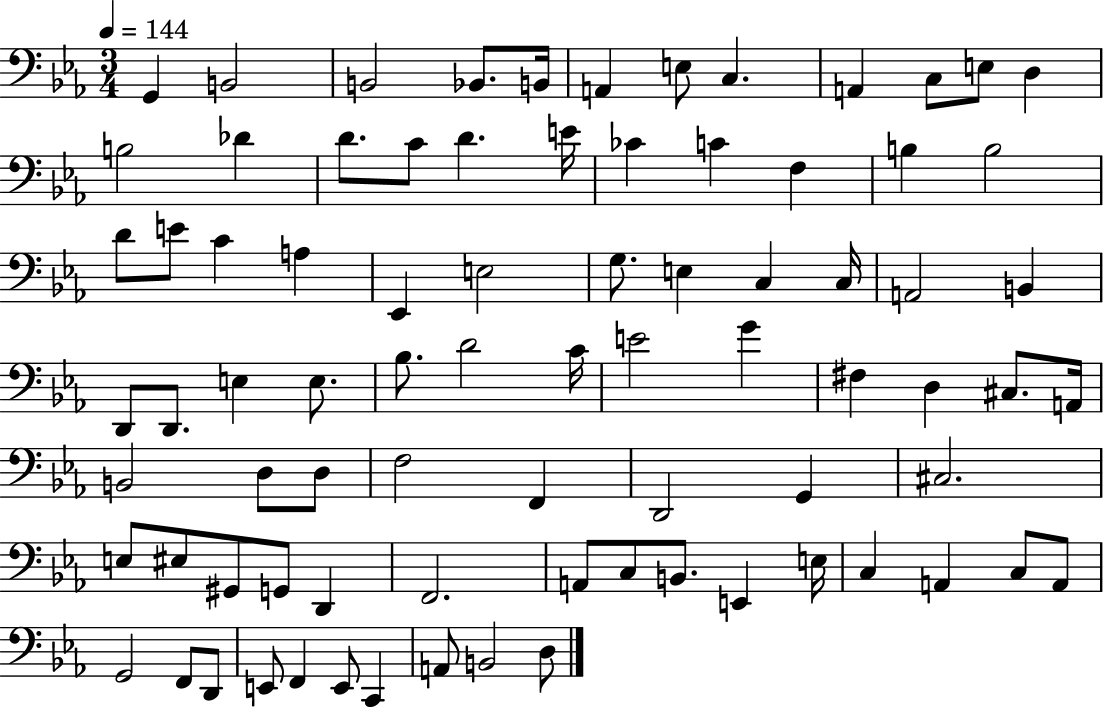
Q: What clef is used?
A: bass